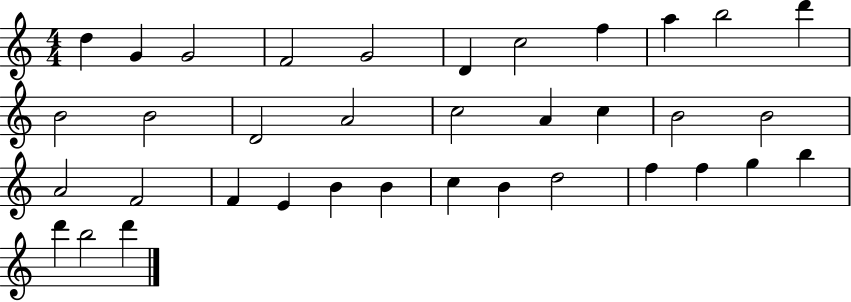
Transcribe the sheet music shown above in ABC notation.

X:1
T:
M:4/4
L:1/8
K:C
d2 G2 G4 | F4 G4 | D2 c4 f2 | a2 b4 d'2 |
B4 B4 | D4 A4 | c4 A2 c2 | B4 B4 |
A4 F4 | F2 E2 B2 B2 | c2 B2 d4 | f2 f2 g2 b2 |
d'2 b4 d'2 |]